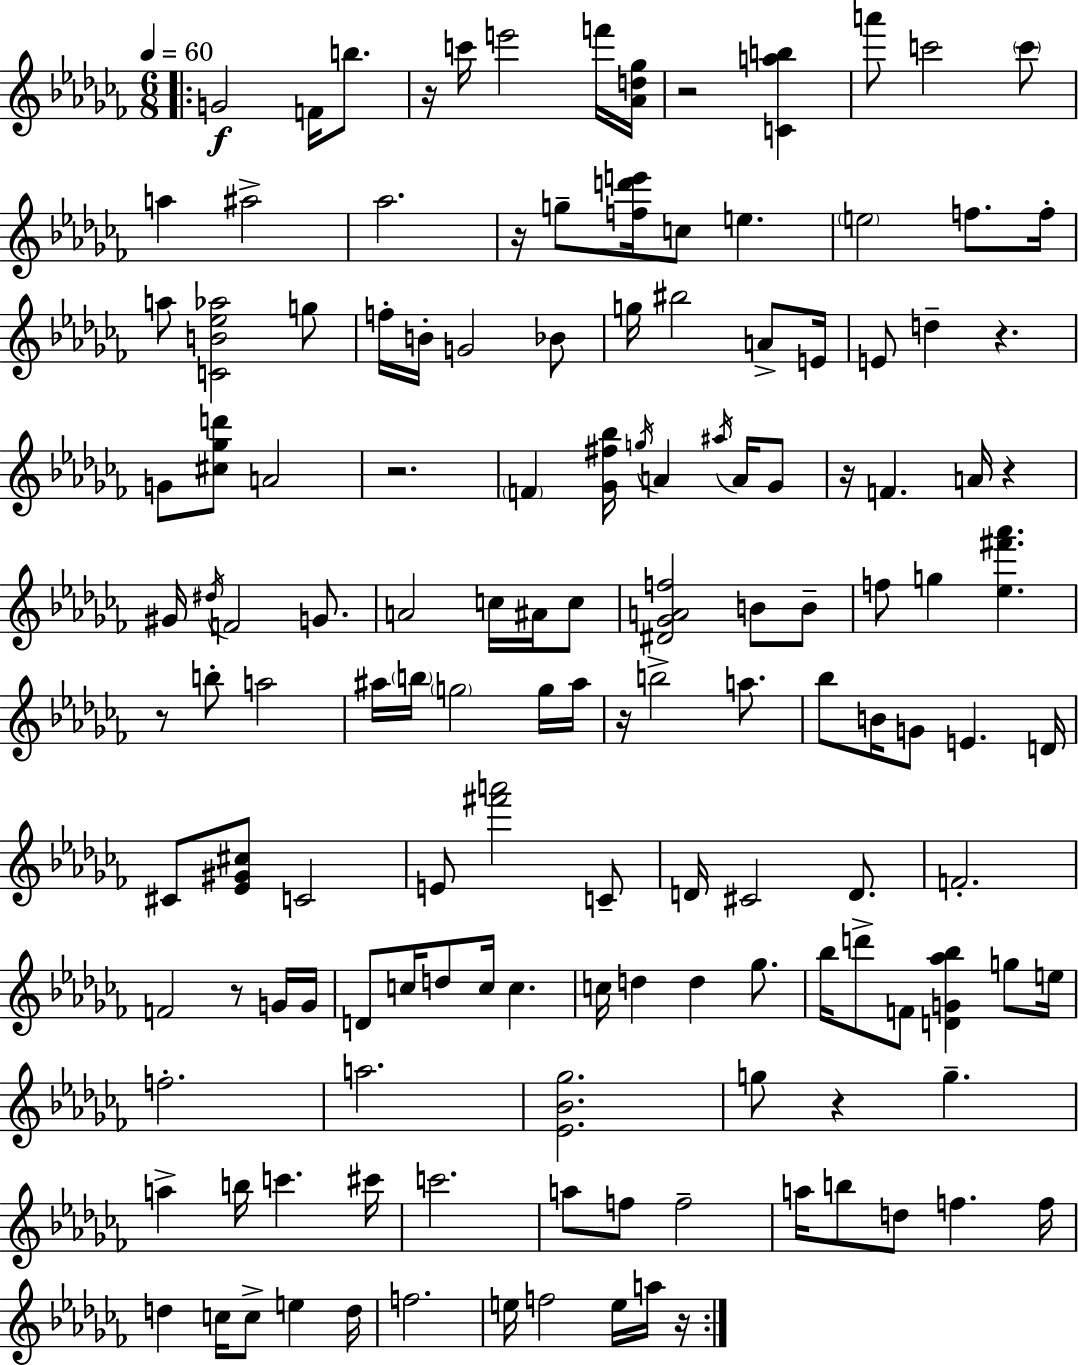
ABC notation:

X:1
T:
M:6/8
L:1/8
Q:1/4=60
K:Abm
|: !f!=G4 =F/2 =b3/2 | z/2 =c'/2 =e'4 =f'/2 [A=dg]/2 | z4 [=C=a=b]2 | =a' =c'4 =c' |
=a2 !accent!^a4 | a6 | z/2 !tenuto!=g [=f=d'=e']/2 =c =e3 | =e4 =f3/2 .=f/2 |
=a [=C=Be_a]4 =g | .=f/2 .=B/2 =G4 _B | =g/2 ^b4 !accent!=A =E/2 | =E !tenuto!=d2 z3 |
=G [^c_g=d'] =A4 | z6 | =F2 [G^fb]/2 {/=g/2} =A2 {/^a/2} =A/2 _G | z/2 =F3 =A/2 z2 |
^G/2 {/^d/2} =F4 =G3/2 | =A4 =c/2 ^A/2 =c | [^DG=A=f]4 =B !tenuto!=B | =f =g2 [e^f'a']3 |
z .=b =a4 | ^a/2 =b/2 =g4 =g/2 ^a/2 | z/2 !accent!=b4 =a3/2 | b =B/2 =G =E3 =D/2 |
^C [E^G^c] =C4 | =E [^f'=a']4 !tenuto!=C | =D/2 ^C4 =D3/2 | .=F6 |
=F4 z =G/2 =G/2 | =D =c/2 =d =c/2 =c3 | =c/2 =d2 =d2 g3/2 | b/2 !accent!=d' =F [=D=Gab]2 =g =e/2 |
.=f6 | =a6 | [EBg]6 | =g z2 !tenuto!=g3 |
!accent!=a2 =b/2 =c'3 ^c'/2 | =c'6 | =a =f !tenuto!=f4 | =a/2 =b =d =f3 =f/2 |
=d2 =c/2 !accent!=c =e2 =d/2 | =f6 | =e/2 =f4 =e/2 =a/2 z/2 :|